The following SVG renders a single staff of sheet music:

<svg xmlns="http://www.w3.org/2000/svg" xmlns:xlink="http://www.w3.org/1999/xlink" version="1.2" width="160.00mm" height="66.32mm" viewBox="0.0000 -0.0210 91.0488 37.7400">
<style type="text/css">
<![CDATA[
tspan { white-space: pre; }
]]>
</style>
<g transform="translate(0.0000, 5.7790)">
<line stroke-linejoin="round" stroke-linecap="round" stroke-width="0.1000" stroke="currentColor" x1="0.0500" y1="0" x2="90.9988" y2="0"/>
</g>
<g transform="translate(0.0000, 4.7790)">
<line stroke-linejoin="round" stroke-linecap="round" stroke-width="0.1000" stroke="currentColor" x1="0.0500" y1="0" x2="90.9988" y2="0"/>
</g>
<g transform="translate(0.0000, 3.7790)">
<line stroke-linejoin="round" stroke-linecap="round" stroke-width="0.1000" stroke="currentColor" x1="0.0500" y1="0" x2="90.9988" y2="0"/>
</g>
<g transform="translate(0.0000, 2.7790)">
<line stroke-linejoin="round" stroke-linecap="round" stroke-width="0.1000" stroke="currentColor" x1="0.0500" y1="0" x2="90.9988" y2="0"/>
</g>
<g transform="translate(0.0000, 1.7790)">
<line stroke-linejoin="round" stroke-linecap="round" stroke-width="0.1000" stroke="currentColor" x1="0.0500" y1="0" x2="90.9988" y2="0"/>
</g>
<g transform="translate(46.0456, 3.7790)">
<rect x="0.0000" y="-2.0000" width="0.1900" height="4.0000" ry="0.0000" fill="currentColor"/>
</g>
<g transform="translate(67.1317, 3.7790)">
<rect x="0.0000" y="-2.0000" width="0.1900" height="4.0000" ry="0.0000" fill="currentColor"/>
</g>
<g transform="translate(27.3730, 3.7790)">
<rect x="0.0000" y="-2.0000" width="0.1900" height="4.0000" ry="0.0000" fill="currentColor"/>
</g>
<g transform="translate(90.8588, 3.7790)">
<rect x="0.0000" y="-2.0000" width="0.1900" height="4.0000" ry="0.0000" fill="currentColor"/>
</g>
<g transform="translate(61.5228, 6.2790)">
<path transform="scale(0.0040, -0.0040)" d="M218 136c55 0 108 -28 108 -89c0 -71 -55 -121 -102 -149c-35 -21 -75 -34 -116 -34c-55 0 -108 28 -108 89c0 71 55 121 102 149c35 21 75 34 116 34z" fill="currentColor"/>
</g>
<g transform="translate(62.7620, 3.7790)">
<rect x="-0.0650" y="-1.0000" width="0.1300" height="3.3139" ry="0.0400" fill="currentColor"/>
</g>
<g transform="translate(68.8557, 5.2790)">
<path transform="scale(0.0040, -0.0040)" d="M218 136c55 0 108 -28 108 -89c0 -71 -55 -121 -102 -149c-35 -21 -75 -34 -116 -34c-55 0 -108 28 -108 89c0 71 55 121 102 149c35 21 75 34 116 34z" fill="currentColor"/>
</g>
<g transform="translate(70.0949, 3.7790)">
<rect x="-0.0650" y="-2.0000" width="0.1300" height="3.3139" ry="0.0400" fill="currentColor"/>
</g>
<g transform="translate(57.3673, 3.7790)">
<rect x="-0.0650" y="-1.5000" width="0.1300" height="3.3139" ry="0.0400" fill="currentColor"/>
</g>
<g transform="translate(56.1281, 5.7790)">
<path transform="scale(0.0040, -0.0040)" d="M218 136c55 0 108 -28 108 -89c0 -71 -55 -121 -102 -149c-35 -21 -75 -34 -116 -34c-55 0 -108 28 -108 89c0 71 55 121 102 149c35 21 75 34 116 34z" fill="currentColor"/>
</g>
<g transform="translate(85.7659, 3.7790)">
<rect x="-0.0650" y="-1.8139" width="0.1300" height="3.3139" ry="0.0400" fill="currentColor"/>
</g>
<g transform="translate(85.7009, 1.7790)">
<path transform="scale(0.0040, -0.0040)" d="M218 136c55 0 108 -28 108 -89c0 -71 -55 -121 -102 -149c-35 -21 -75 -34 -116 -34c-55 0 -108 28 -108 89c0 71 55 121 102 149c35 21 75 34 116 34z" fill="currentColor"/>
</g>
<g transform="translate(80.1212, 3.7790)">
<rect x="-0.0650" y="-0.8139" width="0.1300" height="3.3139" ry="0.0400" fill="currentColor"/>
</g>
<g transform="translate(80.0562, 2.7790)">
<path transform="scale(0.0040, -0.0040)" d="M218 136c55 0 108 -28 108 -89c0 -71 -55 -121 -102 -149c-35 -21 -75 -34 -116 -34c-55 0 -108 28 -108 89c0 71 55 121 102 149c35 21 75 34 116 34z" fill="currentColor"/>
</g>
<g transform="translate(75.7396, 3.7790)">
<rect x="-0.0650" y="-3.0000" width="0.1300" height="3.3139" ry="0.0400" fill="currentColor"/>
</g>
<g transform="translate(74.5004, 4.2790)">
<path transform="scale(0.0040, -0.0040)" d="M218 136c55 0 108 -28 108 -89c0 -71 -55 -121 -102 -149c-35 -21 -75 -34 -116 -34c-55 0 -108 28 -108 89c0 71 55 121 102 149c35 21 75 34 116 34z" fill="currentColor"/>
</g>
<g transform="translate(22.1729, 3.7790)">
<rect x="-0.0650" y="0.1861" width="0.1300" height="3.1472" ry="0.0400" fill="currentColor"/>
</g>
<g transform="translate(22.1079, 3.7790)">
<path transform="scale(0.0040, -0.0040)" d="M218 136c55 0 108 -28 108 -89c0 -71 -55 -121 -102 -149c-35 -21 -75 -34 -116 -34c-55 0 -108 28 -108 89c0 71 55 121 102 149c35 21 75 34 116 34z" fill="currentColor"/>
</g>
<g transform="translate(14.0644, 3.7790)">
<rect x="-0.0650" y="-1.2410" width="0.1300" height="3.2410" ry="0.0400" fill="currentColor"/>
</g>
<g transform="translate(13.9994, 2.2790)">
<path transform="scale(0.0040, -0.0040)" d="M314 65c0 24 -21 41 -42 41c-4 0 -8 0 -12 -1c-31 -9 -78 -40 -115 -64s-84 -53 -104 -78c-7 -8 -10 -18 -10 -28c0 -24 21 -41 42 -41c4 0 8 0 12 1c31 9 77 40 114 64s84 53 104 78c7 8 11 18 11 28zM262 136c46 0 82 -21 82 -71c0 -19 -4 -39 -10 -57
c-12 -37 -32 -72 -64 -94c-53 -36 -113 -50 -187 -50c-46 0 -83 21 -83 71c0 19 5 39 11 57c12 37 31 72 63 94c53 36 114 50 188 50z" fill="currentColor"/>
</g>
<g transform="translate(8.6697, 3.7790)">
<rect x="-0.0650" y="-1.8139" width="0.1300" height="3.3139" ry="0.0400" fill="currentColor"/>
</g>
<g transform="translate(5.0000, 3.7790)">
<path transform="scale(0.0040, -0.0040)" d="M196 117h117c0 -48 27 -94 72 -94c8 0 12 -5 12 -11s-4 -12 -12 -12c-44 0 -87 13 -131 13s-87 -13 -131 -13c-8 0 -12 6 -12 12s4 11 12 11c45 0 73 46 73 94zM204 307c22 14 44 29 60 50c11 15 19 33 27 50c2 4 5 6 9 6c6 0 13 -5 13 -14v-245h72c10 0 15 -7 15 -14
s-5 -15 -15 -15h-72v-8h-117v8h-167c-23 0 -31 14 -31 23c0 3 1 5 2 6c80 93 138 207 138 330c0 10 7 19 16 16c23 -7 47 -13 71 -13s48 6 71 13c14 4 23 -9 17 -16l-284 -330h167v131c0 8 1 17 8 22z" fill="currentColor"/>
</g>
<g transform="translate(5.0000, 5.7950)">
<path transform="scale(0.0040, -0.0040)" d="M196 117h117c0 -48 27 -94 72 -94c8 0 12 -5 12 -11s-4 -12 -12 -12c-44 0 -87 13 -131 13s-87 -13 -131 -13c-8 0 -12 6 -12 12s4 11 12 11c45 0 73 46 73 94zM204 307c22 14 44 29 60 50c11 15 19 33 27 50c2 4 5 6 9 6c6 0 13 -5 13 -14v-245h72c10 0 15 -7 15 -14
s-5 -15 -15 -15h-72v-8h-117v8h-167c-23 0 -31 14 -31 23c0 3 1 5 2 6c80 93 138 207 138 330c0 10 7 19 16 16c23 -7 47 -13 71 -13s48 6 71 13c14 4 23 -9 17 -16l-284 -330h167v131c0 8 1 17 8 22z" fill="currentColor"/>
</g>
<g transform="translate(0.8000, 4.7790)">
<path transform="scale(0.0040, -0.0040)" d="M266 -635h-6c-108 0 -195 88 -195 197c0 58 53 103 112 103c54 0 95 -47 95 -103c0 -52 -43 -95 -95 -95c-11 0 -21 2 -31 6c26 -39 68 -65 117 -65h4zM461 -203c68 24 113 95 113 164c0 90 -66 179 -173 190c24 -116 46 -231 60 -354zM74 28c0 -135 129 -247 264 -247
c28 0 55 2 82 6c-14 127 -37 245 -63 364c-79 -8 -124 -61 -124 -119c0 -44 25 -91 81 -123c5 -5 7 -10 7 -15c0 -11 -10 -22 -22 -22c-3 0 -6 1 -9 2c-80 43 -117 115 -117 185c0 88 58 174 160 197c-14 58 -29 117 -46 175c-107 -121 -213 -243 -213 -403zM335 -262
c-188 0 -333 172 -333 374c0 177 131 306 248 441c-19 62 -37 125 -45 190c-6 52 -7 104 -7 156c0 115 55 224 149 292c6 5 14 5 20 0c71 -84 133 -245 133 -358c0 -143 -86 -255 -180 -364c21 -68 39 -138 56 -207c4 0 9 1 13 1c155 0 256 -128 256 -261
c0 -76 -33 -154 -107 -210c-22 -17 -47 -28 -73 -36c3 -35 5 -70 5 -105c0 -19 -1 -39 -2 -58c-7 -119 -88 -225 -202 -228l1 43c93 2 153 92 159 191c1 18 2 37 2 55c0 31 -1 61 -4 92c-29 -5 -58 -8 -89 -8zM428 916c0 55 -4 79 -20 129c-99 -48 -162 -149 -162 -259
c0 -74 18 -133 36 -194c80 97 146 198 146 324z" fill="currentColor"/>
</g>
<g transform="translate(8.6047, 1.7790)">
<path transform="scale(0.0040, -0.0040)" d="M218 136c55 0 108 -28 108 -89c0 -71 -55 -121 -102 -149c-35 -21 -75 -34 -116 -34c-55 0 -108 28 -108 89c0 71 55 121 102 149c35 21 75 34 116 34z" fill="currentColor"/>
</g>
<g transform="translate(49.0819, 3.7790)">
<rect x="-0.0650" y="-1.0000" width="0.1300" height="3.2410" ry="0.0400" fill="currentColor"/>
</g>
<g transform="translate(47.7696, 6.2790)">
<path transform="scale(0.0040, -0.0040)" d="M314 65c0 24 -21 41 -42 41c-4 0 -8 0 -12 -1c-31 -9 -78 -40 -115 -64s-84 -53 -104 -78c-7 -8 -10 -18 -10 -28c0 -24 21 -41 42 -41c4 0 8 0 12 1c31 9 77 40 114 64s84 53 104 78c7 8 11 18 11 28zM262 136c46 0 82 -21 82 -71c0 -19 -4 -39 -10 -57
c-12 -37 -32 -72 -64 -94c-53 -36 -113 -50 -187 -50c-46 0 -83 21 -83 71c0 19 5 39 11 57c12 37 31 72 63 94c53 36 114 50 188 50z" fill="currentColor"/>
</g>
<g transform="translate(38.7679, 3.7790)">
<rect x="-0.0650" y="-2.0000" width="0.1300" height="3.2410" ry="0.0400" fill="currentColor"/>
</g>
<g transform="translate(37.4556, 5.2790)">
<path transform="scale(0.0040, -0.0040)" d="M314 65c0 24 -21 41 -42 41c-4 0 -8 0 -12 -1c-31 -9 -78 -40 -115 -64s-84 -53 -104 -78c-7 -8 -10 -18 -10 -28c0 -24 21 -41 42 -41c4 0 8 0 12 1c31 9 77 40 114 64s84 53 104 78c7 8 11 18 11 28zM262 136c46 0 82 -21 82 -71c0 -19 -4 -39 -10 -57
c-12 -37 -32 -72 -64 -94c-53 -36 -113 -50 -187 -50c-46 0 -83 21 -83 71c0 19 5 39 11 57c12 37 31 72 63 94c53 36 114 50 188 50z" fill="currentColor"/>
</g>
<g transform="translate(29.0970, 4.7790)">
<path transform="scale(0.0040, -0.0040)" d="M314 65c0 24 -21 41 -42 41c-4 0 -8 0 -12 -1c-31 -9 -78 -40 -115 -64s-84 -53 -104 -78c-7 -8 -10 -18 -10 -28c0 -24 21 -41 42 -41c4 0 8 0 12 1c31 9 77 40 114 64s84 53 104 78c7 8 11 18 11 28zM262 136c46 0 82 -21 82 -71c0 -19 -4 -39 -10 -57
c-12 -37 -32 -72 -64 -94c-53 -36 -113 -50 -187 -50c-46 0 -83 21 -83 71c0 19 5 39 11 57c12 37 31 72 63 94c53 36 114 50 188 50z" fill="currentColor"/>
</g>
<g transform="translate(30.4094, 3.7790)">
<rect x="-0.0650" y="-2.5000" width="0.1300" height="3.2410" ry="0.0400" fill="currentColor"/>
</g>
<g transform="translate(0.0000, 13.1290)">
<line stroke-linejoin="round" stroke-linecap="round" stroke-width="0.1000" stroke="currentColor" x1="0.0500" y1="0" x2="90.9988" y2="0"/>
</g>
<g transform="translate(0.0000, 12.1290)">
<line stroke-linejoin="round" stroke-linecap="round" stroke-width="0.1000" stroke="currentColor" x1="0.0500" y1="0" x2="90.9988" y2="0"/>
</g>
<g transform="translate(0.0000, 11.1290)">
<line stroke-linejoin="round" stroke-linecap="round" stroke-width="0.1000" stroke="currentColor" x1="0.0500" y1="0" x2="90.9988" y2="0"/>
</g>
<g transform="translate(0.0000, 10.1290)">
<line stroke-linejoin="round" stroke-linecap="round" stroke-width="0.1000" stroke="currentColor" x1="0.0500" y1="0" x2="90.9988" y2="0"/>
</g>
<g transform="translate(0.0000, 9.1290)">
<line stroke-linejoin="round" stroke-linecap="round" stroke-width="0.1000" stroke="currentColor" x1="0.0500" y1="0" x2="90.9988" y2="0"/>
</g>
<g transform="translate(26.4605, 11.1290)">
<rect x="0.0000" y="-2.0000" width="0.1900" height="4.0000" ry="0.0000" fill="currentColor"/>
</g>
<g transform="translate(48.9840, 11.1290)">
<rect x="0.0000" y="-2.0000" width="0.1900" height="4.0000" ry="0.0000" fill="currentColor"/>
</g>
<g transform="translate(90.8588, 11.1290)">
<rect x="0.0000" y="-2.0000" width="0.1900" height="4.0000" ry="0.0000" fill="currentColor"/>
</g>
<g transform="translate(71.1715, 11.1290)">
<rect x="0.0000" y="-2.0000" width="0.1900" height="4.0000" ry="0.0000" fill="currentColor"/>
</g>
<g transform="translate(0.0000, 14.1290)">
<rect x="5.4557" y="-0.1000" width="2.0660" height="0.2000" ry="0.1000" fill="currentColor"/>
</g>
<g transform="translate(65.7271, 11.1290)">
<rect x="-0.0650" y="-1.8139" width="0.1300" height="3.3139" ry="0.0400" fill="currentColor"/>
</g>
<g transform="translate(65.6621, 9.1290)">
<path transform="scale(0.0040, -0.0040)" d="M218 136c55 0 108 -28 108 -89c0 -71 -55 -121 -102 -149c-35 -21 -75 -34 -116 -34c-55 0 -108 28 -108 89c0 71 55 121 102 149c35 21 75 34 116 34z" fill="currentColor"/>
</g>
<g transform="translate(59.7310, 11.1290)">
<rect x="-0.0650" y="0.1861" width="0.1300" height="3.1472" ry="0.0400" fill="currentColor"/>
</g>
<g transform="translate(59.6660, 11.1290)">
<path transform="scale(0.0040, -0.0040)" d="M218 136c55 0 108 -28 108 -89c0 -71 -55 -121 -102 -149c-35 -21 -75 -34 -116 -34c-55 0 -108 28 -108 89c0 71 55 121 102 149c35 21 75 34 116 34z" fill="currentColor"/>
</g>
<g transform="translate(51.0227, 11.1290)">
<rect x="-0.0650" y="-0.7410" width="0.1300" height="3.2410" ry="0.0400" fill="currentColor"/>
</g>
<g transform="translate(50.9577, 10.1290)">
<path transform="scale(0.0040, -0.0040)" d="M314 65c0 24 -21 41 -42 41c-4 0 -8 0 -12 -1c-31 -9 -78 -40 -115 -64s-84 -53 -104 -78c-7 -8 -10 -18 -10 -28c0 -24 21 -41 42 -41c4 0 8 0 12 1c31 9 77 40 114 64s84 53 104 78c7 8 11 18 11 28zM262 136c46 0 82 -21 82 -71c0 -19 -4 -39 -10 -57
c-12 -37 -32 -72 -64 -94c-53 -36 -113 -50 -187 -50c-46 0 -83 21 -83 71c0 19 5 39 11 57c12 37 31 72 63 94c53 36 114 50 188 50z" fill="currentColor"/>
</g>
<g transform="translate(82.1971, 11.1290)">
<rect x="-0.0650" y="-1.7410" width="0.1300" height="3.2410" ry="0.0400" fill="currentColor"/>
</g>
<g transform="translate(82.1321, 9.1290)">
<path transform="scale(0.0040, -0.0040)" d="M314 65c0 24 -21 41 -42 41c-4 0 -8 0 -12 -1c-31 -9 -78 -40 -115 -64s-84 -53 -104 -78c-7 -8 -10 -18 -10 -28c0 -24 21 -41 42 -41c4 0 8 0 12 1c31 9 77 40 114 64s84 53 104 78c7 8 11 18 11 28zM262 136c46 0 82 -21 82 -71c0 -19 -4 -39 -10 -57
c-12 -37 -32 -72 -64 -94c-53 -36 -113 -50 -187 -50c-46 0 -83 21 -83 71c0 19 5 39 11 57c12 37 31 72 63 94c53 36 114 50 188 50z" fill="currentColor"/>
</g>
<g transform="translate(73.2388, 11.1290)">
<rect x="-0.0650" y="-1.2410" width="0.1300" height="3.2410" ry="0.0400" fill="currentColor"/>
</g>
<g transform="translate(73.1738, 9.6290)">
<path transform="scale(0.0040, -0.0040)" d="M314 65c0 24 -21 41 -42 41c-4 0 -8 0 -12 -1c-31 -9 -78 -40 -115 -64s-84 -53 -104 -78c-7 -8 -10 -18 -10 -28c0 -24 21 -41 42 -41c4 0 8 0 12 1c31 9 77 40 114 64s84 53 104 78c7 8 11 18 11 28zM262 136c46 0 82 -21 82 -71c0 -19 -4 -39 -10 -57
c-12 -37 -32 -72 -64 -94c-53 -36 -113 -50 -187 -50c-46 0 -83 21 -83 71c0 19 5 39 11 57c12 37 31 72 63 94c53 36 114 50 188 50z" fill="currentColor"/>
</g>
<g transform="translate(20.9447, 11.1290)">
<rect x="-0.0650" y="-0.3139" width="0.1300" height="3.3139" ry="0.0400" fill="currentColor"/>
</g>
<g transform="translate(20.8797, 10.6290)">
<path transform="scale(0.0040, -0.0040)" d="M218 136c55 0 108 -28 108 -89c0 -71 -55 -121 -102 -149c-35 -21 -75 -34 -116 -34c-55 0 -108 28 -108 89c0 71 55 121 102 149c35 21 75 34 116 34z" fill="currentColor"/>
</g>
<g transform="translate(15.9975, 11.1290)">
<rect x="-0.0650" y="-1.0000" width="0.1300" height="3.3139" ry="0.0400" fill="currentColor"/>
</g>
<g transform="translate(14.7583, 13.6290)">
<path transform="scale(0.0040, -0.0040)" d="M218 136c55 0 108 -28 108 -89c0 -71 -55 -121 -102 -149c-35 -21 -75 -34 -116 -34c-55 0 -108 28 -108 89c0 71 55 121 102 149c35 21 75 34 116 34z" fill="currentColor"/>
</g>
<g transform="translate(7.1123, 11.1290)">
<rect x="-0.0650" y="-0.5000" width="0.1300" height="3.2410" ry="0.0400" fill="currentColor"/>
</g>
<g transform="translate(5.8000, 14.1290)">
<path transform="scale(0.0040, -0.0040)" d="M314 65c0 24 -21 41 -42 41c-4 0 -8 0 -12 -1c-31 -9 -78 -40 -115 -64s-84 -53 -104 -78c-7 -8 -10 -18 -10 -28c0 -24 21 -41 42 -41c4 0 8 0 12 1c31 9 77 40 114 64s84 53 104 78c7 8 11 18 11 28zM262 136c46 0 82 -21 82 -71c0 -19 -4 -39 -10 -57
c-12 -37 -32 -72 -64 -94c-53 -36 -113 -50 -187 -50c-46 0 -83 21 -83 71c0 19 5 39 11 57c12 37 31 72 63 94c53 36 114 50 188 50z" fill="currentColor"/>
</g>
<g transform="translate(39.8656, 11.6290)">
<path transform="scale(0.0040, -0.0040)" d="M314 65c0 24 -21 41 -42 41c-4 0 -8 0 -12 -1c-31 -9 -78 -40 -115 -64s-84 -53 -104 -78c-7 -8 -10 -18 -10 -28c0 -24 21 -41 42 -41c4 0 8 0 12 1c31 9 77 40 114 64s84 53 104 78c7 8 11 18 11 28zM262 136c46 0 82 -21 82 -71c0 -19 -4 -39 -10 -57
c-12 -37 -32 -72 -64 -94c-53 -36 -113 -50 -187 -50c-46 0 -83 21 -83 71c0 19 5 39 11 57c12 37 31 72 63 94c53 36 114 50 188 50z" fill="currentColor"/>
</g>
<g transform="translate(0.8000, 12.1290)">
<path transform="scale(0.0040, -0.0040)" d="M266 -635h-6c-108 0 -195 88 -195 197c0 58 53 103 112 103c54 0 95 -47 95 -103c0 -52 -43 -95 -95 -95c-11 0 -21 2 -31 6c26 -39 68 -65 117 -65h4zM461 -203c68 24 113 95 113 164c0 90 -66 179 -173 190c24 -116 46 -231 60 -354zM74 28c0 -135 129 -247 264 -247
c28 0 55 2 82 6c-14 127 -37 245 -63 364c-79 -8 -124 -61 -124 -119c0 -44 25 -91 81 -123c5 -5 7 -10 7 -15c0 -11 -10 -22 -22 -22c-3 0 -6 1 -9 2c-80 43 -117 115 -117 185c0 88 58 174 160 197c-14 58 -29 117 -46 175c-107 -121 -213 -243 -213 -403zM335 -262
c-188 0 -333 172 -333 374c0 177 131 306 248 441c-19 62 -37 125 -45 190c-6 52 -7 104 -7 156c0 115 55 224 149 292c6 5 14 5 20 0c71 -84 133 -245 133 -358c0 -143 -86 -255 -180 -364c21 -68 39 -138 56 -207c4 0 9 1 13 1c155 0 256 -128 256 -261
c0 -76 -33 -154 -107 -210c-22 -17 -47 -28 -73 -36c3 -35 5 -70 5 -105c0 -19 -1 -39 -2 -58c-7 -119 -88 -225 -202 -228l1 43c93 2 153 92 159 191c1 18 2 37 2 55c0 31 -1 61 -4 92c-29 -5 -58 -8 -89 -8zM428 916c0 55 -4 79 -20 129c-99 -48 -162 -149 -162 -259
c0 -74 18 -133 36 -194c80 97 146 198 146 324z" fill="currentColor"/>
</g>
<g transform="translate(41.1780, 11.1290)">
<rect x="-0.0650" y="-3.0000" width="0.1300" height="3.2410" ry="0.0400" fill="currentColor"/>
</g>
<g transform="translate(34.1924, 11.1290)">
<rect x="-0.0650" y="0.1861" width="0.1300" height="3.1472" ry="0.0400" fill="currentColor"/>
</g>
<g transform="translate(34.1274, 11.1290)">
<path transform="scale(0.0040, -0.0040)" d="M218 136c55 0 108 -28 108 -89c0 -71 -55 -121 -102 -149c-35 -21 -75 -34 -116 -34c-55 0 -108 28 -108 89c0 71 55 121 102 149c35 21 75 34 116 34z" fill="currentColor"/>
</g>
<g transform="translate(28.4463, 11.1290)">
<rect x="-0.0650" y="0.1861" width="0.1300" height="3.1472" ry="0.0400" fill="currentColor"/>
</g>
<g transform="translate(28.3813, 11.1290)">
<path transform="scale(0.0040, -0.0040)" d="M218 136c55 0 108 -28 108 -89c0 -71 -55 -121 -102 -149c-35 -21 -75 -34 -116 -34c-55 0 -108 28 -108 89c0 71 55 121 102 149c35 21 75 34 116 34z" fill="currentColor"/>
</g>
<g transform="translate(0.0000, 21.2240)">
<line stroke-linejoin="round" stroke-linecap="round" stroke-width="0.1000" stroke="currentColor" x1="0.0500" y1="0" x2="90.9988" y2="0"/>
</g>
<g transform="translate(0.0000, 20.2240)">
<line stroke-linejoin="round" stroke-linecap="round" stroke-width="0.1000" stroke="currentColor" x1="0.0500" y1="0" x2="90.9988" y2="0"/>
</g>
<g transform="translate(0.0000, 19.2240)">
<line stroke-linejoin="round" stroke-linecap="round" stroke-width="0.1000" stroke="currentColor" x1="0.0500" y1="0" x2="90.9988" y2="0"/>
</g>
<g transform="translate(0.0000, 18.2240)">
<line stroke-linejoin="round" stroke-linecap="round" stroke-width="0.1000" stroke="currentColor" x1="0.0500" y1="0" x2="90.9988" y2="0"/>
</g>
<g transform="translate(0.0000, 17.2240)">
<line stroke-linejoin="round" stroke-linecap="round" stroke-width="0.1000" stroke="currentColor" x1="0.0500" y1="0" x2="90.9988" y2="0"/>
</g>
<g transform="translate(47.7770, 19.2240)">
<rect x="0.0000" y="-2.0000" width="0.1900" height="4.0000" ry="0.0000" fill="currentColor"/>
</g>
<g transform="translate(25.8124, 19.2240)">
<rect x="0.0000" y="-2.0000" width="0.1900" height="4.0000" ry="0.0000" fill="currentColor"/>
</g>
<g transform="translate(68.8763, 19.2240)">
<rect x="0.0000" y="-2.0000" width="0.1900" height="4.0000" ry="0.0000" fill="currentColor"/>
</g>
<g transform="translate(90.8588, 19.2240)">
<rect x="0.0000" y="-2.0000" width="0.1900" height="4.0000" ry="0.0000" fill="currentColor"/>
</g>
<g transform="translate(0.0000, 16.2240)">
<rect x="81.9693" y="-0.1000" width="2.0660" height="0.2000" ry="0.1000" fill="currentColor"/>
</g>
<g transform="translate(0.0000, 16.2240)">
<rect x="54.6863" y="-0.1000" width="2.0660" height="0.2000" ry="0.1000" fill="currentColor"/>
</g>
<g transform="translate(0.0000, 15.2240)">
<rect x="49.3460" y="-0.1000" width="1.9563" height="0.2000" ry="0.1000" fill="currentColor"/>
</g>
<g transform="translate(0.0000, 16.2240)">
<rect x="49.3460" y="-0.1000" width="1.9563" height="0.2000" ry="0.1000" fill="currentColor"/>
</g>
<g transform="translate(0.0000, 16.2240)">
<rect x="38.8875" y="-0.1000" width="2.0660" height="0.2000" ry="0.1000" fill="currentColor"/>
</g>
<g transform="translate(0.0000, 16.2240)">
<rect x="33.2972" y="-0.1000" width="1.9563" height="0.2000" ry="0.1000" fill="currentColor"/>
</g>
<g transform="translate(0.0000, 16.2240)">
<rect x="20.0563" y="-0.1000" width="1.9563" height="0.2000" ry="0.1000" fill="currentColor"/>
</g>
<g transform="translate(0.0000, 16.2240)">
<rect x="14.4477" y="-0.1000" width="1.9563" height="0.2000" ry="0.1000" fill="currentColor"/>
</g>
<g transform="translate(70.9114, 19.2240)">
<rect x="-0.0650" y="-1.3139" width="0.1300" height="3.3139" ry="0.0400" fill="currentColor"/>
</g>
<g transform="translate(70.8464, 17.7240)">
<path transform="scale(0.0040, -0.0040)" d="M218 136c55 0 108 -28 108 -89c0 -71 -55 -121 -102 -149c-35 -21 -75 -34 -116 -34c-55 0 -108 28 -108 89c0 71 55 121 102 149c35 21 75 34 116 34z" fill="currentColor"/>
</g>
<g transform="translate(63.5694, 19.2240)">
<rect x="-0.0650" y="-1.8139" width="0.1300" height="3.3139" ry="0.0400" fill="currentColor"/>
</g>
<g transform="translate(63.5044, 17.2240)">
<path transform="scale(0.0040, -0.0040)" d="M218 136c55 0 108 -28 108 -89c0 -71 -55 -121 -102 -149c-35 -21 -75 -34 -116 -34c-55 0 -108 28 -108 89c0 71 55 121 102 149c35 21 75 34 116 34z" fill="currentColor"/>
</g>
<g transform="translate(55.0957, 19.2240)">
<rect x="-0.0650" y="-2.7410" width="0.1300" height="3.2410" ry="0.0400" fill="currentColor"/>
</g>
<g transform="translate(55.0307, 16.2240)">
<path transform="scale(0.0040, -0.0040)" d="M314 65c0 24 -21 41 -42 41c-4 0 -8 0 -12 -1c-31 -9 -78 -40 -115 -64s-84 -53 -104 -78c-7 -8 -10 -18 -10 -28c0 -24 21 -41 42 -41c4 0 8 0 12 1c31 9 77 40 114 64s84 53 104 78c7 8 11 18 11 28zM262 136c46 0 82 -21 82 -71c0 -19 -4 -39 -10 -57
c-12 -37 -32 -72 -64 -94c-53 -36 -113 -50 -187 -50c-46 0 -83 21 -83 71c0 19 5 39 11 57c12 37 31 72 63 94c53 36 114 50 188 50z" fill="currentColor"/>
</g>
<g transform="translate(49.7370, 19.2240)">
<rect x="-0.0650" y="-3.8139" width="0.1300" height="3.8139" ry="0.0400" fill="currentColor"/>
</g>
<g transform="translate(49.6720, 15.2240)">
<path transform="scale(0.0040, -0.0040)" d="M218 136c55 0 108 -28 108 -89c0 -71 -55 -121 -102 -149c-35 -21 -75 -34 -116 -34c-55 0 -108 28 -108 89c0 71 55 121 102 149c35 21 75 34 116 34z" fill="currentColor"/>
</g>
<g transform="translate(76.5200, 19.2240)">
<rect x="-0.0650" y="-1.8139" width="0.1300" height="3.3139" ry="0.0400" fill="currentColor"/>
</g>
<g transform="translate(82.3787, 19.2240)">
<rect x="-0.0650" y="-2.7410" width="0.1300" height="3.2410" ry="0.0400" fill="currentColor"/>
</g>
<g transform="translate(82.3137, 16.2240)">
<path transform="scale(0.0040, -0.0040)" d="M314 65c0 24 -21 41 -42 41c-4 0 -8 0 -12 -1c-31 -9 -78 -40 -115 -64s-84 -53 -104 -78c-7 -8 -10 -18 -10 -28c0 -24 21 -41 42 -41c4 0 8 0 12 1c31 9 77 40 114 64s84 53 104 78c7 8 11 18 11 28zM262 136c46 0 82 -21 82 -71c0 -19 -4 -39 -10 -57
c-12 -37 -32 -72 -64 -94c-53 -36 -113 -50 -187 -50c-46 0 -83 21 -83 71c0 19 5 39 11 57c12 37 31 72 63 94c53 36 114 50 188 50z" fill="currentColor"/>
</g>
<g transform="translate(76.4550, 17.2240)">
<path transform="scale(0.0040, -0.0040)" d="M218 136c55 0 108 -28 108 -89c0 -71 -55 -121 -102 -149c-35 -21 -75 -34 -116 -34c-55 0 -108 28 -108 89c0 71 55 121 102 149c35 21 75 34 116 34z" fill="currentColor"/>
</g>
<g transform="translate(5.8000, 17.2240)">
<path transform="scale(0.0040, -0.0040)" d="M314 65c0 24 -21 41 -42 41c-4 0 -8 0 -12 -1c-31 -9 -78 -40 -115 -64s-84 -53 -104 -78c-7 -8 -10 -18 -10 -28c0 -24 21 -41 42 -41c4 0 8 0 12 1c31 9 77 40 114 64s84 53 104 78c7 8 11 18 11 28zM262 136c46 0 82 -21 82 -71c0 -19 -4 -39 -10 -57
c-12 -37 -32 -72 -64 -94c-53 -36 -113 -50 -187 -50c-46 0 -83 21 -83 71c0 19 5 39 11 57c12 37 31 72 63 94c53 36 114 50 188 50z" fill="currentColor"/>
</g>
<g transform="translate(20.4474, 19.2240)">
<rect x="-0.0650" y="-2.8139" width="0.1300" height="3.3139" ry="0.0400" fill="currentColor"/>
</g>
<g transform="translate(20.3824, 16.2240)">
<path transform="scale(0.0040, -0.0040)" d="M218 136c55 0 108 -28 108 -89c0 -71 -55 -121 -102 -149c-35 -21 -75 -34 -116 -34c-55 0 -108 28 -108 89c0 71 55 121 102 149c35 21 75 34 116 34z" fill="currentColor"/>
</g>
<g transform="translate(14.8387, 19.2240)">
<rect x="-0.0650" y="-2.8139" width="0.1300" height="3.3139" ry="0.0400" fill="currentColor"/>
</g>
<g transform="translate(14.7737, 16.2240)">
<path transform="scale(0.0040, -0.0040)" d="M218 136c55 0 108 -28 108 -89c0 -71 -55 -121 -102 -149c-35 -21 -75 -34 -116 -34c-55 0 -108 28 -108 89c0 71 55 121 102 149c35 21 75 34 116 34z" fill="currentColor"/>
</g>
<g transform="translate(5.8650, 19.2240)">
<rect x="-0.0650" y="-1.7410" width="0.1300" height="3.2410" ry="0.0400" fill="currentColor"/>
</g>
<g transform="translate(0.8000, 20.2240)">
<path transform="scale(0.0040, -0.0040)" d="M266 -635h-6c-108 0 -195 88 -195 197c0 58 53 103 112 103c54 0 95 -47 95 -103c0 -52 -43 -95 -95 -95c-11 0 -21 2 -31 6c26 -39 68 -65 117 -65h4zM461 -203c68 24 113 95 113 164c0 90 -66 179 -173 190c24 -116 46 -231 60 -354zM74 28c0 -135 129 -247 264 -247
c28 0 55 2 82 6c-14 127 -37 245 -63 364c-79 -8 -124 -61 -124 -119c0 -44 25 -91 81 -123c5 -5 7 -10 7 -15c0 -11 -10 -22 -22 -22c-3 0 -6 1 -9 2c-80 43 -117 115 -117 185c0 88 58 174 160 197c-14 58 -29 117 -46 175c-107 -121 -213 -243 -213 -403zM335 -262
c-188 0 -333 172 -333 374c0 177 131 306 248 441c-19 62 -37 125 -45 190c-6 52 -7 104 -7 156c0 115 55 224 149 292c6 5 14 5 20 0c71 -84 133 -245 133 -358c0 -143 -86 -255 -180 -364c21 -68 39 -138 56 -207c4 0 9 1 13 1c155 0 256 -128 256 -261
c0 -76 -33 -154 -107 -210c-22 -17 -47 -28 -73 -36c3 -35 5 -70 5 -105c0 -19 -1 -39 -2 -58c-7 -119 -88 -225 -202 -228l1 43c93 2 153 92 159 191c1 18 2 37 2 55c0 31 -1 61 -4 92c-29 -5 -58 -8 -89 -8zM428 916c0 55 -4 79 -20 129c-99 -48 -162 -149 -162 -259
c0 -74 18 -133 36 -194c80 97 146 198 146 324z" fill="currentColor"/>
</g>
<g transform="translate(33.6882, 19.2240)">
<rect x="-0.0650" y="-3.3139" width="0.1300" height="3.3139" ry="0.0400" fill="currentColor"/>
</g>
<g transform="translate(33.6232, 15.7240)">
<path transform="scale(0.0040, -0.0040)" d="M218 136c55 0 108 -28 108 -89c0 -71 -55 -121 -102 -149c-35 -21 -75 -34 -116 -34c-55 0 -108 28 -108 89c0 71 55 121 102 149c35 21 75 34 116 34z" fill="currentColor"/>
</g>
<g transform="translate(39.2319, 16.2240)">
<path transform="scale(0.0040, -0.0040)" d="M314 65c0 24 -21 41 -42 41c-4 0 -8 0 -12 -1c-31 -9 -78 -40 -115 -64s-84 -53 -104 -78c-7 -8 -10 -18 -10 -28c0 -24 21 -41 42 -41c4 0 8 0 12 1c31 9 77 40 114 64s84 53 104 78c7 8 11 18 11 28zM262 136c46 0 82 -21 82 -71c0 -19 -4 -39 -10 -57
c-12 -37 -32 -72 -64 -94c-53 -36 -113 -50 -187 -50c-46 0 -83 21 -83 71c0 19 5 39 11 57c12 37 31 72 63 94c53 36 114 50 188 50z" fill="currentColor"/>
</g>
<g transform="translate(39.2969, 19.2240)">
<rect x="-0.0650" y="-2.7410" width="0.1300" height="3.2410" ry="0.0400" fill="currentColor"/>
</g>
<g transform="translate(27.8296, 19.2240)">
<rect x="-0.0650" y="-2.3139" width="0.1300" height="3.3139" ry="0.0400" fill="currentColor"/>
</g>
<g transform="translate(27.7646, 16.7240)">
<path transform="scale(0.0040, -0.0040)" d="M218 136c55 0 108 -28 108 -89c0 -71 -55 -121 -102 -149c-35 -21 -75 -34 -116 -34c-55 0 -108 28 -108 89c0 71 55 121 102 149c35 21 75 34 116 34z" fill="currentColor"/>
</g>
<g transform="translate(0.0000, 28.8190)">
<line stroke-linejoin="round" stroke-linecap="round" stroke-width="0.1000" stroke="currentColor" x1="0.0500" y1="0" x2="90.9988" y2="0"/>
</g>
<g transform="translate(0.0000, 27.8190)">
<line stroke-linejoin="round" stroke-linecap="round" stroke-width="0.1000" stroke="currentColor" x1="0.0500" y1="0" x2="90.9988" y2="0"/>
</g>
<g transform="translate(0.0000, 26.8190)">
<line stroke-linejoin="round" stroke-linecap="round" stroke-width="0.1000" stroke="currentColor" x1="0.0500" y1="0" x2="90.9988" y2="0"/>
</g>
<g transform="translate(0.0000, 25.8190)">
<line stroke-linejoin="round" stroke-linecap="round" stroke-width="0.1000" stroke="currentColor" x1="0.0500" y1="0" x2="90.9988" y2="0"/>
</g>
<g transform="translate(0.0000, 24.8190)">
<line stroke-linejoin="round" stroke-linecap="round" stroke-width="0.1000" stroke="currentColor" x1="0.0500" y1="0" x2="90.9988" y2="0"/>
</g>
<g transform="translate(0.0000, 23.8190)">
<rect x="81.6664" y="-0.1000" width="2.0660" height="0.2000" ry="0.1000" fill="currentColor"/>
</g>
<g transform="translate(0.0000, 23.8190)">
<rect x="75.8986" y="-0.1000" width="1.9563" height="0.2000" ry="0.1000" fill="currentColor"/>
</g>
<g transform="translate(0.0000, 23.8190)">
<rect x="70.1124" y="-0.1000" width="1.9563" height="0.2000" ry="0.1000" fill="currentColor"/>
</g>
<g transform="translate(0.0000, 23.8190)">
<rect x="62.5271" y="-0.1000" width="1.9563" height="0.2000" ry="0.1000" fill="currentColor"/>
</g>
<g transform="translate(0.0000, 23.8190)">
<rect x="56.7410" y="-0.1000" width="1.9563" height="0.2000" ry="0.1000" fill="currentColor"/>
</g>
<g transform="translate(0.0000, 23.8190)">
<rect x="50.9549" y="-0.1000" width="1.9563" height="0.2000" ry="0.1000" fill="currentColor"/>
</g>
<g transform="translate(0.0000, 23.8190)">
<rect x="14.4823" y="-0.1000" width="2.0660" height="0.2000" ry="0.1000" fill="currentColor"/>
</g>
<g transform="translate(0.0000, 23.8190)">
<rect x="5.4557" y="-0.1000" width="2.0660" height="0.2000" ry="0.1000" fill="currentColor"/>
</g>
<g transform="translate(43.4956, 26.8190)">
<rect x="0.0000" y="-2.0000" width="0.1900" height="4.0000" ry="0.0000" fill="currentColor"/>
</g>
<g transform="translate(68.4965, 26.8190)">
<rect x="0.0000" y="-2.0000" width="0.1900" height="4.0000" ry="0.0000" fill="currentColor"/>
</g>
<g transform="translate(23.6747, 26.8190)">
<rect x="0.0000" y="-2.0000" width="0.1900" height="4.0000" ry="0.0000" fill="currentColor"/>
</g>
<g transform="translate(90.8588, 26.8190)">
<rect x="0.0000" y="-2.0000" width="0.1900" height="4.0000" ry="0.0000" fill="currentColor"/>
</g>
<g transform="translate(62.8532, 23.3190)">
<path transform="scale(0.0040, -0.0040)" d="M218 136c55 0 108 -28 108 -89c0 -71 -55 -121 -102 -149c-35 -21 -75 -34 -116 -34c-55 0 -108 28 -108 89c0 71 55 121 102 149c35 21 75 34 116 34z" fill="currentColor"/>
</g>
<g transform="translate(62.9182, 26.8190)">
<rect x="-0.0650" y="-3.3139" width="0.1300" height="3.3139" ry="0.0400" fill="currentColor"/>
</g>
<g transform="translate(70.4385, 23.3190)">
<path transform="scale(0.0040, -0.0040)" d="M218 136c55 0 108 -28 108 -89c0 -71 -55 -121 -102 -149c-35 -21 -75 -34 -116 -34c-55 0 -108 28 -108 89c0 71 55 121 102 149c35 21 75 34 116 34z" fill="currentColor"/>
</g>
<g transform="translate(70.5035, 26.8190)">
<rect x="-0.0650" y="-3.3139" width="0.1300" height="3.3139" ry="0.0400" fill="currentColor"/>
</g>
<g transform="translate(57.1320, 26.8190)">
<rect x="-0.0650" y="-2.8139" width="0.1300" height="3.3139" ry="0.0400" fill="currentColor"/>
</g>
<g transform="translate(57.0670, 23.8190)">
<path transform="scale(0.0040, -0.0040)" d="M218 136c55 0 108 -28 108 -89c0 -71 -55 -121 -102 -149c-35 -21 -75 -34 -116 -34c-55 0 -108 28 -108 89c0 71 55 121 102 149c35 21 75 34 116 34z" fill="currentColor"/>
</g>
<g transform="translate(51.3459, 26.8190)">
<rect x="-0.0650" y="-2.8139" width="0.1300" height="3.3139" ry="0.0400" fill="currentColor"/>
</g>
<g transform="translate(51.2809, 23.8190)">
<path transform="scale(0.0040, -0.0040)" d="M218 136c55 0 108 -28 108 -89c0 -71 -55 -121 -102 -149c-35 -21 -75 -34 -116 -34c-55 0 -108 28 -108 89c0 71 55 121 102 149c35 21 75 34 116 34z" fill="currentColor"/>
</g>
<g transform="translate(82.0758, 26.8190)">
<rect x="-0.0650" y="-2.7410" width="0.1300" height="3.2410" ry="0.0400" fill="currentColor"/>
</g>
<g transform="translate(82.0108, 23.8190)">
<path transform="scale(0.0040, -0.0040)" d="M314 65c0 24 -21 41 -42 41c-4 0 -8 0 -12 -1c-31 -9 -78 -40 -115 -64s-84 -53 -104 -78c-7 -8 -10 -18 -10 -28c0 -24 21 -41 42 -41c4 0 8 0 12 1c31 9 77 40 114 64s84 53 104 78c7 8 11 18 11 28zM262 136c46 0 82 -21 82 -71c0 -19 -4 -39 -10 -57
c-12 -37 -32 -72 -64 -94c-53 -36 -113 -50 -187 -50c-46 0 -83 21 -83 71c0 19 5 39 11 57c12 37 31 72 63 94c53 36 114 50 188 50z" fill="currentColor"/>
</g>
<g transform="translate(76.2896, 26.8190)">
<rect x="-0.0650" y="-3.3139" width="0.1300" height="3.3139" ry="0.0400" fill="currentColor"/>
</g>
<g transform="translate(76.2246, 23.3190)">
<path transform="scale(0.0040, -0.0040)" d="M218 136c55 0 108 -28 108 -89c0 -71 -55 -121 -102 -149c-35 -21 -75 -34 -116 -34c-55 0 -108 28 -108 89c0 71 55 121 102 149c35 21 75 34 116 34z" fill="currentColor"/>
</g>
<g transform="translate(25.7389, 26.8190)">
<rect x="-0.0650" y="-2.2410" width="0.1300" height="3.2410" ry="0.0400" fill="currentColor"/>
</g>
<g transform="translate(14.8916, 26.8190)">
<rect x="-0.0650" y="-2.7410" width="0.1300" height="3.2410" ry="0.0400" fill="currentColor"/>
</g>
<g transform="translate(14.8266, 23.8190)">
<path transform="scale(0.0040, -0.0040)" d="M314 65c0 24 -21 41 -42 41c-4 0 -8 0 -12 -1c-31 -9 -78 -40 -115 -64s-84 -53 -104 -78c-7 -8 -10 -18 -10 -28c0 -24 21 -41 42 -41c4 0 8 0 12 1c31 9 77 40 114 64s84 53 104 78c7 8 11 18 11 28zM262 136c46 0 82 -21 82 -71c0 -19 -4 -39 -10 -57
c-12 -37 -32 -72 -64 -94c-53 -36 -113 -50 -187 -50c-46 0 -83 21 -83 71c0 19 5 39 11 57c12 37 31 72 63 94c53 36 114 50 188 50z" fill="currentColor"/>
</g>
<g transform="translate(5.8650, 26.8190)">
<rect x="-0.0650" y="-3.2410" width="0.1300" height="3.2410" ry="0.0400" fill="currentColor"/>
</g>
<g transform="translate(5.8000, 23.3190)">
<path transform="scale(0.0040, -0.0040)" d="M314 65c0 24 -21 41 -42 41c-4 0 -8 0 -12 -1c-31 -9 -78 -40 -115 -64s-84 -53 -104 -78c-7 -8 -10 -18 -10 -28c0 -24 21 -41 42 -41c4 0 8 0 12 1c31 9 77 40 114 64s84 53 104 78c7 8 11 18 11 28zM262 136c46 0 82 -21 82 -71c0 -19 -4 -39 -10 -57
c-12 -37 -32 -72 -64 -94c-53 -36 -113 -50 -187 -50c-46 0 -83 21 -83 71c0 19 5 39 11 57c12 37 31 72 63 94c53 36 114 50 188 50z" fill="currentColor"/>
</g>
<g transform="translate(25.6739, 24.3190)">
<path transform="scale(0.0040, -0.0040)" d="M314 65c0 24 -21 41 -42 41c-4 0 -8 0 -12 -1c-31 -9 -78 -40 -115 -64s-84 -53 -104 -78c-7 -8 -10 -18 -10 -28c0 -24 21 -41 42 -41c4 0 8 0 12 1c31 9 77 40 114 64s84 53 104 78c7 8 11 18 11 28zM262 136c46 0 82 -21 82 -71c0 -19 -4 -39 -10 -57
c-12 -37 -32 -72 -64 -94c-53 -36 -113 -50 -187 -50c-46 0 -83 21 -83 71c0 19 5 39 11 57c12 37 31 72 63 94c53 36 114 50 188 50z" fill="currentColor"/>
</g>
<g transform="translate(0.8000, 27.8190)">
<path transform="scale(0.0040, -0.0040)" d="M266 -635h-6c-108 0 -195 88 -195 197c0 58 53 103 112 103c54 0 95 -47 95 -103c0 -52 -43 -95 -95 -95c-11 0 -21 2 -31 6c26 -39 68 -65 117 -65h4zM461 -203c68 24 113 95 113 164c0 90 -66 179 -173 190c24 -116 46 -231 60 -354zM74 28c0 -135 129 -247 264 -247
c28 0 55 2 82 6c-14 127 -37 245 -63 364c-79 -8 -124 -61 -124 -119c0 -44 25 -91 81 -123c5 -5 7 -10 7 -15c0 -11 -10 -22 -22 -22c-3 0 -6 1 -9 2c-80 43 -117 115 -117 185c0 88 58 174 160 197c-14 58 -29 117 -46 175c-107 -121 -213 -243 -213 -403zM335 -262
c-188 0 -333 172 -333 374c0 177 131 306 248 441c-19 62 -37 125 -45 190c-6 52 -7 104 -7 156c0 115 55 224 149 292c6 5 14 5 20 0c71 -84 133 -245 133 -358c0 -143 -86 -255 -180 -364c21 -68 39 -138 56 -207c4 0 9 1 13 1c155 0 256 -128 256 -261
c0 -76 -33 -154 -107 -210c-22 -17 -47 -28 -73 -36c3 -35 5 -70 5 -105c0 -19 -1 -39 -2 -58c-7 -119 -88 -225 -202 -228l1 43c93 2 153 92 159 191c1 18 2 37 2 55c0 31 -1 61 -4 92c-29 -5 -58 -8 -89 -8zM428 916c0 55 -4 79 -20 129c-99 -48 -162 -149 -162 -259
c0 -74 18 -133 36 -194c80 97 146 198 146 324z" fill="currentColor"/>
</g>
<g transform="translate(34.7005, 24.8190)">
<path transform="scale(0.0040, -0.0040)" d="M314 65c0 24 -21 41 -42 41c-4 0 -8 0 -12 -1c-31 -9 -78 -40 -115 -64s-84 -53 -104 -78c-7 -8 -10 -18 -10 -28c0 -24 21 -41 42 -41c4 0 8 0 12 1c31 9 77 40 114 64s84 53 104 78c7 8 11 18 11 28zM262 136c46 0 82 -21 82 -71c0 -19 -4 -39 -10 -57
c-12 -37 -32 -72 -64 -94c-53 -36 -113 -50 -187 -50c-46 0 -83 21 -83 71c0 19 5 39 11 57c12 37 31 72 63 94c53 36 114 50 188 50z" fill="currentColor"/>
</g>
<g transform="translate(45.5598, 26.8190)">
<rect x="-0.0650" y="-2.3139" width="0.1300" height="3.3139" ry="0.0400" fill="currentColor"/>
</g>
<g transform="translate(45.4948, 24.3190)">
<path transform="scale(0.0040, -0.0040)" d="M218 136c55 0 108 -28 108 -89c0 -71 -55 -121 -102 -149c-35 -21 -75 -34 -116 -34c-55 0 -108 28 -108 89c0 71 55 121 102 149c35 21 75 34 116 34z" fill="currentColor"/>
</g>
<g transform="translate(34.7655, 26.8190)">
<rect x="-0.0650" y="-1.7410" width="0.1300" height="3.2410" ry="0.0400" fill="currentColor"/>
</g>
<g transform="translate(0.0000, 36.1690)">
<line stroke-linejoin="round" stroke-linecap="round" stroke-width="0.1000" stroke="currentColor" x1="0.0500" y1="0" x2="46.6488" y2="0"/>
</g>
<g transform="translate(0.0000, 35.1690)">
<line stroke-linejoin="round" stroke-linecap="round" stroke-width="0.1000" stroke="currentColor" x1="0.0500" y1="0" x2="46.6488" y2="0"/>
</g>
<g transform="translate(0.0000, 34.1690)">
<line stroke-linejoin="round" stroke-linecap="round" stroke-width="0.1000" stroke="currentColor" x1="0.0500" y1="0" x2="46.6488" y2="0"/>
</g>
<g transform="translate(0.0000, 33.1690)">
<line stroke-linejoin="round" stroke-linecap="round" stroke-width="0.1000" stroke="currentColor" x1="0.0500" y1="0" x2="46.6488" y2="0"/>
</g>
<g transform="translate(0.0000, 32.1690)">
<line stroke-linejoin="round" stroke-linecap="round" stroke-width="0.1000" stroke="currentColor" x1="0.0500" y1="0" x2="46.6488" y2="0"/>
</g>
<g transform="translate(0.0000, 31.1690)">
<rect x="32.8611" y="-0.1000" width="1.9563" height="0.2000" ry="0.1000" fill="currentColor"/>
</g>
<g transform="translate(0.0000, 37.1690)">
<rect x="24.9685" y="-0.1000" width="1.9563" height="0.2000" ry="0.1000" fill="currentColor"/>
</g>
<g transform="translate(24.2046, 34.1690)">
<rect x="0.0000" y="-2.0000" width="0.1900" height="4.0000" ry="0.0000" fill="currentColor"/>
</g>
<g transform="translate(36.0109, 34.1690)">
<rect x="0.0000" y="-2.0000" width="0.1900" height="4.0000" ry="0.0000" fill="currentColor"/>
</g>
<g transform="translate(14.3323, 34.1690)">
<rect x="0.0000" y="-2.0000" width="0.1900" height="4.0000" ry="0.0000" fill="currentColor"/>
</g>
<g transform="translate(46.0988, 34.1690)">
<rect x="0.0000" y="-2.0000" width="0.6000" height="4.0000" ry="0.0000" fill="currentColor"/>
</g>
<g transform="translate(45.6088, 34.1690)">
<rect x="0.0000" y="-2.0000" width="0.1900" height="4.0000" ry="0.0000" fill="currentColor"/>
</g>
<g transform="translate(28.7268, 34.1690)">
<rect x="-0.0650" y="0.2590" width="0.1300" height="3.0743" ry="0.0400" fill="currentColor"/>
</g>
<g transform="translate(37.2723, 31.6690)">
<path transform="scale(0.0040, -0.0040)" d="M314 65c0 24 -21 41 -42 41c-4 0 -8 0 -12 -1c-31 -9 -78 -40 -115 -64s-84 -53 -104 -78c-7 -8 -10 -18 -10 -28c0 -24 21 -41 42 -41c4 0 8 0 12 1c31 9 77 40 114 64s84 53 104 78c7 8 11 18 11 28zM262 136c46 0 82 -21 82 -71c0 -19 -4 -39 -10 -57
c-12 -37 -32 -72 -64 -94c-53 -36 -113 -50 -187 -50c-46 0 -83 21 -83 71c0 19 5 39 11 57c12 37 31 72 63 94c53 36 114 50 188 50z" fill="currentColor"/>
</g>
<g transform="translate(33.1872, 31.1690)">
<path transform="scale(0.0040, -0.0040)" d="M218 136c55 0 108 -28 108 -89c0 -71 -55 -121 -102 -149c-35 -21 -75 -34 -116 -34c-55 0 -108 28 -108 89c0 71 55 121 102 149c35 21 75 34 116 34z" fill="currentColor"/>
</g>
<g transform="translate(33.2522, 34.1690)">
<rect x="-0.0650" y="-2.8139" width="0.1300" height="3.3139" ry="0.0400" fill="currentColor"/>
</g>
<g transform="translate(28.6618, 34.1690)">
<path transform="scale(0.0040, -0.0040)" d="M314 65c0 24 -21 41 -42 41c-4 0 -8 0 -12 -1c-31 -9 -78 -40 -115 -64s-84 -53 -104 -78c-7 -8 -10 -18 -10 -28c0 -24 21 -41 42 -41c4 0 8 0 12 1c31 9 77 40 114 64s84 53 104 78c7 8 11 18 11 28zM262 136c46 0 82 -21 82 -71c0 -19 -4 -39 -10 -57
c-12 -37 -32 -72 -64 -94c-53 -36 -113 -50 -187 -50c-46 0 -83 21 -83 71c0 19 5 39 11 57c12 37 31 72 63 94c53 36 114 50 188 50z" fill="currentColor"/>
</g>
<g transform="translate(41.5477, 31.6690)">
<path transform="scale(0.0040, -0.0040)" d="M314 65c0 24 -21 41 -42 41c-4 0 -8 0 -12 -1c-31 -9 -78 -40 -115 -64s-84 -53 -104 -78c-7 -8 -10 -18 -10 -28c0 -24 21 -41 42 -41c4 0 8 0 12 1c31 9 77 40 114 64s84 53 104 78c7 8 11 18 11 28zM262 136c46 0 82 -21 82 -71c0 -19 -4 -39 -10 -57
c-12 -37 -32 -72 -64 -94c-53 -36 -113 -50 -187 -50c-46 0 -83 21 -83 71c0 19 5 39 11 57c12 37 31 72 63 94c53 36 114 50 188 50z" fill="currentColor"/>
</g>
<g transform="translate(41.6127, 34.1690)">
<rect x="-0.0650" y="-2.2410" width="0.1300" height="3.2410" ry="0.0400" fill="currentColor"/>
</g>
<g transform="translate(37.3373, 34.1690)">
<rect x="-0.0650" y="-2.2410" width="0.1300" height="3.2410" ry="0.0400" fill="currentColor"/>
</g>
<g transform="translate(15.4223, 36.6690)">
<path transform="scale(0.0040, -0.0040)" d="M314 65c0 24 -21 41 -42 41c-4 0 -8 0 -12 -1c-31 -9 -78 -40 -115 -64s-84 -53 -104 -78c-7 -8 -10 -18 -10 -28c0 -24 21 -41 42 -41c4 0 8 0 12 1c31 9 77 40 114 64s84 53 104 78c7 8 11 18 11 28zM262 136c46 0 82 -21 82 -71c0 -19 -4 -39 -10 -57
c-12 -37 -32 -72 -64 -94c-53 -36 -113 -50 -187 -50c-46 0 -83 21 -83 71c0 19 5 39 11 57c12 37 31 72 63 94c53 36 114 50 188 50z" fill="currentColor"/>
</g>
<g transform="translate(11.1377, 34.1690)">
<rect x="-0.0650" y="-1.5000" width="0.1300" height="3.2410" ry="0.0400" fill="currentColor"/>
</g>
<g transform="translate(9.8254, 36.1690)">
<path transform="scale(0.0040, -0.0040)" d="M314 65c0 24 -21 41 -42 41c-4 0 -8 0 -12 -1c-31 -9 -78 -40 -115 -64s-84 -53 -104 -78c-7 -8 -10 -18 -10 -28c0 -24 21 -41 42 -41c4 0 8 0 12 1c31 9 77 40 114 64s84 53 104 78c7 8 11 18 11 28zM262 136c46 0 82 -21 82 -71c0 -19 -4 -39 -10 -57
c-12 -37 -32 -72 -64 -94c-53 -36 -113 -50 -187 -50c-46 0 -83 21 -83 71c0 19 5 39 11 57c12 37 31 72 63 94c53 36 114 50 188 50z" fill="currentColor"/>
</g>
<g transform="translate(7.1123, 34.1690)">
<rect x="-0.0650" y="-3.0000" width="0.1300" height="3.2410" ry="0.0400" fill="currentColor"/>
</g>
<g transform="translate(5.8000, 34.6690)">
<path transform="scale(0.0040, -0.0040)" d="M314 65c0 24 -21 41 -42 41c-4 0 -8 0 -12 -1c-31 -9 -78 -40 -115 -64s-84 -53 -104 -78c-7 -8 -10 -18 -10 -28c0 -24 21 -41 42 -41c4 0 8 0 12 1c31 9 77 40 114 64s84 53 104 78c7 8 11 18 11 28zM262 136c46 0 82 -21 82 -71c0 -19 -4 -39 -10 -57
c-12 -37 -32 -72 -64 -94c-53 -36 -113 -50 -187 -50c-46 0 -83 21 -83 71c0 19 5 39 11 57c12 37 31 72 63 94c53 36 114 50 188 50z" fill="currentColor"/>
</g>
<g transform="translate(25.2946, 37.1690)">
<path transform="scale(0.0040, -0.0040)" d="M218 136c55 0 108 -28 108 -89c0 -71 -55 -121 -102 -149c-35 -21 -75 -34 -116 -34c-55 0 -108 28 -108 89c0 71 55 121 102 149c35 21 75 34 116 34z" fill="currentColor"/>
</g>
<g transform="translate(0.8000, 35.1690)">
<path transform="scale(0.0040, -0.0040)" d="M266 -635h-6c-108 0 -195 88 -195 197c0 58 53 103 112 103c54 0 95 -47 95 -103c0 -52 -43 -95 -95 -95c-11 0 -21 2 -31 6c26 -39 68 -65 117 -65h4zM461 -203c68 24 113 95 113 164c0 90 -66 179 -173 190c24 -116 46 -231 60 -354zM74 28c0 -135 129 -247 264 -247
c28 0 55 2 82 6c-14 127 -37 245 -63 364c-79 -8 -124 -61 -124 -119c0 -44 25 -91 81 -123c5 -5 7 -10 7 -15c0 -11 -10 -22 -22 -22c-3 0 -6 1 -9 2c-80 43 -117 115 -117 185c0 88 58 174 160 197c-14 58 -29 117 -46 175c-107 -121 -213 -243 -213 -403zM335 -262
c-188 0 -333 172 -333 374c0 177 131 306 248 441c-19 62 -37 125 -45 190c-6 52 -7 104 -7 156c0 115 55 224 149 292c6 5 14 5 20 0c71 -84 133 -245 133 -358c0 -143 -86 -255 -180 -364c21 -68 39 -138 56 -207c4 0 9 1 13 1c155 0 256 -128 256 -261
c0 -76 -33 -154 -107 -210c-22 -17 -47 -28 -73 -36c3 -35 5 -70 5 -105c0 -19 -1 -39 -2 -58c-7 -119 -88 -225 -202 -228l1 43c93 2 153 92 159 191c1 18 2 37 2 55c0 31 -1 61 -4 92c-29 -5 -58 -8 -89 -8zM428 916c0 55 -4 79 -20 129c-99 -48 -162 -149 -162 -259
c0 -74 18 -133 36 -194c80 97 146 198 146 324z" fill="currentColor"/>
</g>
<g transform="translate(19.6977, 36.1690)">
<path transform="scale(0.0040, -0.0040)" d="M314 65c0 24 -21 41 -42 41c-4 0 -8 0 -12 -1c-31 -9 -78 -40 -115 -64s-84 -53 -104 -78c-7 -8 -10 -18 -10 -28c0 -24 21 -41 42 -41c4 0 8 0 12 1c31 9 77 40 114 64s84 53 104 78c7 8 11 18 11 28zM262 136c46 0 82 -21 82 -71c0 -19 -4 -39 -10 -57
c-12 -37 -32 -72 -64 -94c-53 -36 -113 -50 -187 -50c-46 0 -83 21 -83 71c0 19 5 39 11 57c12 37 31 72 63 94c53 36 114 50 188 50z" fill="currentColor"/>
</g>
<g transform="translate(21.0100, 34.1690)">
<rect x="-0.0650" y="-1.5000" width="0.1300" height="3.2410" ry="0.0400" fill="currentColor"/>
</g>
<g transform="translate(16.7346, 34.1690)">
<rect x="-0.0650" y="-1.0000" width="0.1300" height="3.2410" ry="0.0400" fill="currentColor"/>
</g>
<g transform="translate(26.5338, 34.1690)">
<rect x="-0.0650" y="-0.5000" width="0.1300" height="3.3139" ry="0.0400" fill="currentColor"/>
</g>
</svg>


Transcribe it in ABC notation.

X:1
T:
M:4/4
L:1/8
K:C
f2 e4 B2 | G4 F4 | D4 E2 D2 | F2 A2 d2 f2 |
C4 D2 c2 | B2 B2 A4 | d4 B2 f2 | e4 f4 |
f4 a2 a2 | g2 b2 a4 | c'2 a4 f2 | e2 f2 a4 |
b4 a4 | g4 f4 | g2 a2 a2 b2 | b2 b2 a4 |
A4 E4 | D4 E4 | C2 B4 a2 | g4 g4 |]